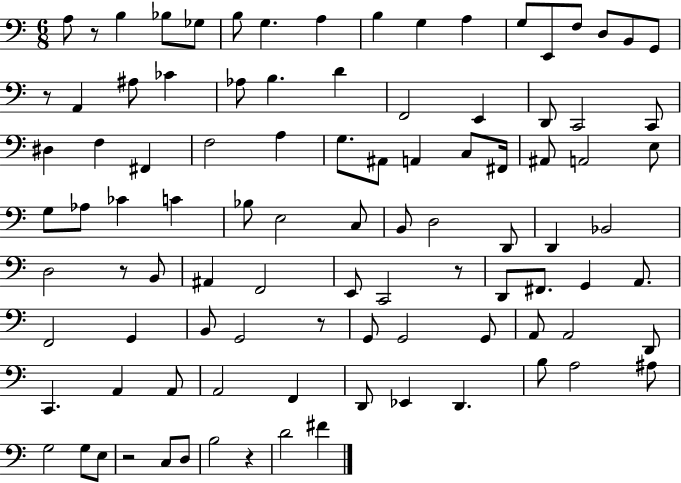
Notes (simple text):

A3/e R/e B3/q Bb3/e Gb3/e B3/e G3/q. A3/q B3/q G3/q A3/q G3/e E2/e F3/e D3/e B2/e G2/e R/e A2/q A#3/e Cb4/q Ab3/e B3/q. D4/q F2/h E2/q D2/e C2/h C2/e D#3/q F3/q F#2/q F3/h A3/q G3/e. A#2/e A2/q C3/e F#2/s A#2/e A2/h E3/e G3/e Ab3/e Cb4/q C4/q Bb3/e E3/h C3/e B2/e D3/h D2/e D2/q Bb2/h D3/h R/e B2/e A#2/q F2/h E2/e C2/h R/e D2/e F#2/e. G2/q A2/e. F2/h G2/q B2/e G2/h R/e G2/e G2/h G2/e A2/e A2/h D2/e C2/q. A2/q A2/e A2/h F2/q D2/e Eb2/q D2/q. B3/e A3/h A#3/e G3/h G3/e E3/e R/h C3/e D3/e B3/h R/q D4/h F#4/q